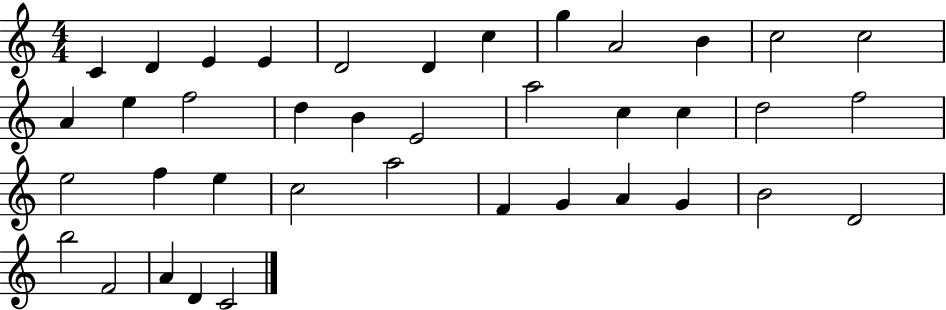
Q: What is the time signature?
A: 4/4